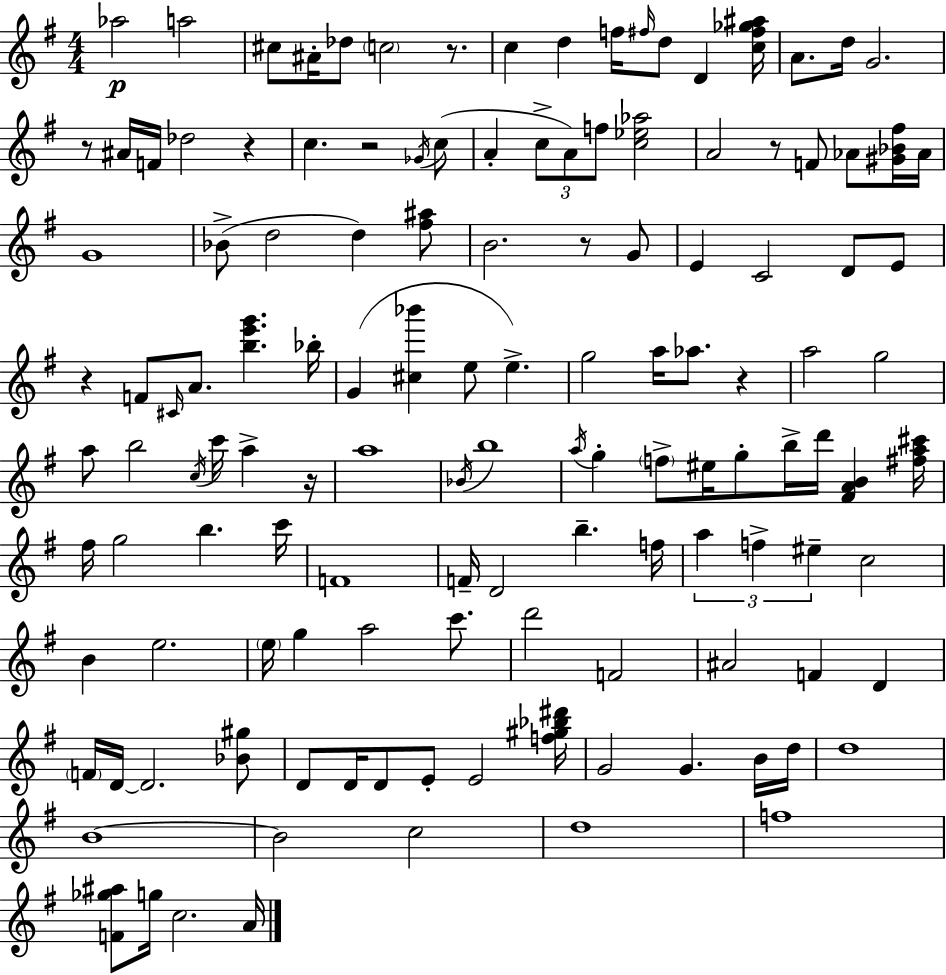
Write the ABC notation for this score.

X:1
T:
M:4/4
L:1/8
K:G
!p!_a4 =a4 | ^c .^A/2 _d =c4 z3/2 | c2 d2 =f/2 {^f/2} d D2 [c^f_g^a]/2 | A3/2 d/2 G6 |
z ^A/2 =F/2 _d4 z2 | c3 z4 {/_G/2} (c | .A2 (3!accent!c A) =f [c_e_a]4 | A4 z =F _A [^G_B^f]/2 _A/2 |
G8 | (!accent!_B d4 d2) [f^a] | B6 z G | E2 C4 D E |
z2 =F {^C/2} A3/2 [be'g']3 ._b/2 | (G2 [^c_b']2 e !accent!e3) | g4 a/2 _a3/2 z2 | a4 g4 |
a b4 {/c/2} c'/2 !accent!a2 z/2 | a8 | {/_B/2} =b8 | {/a/2} .g2 !accent!=f ^e/2 .g !accent!b/2 d'/2 [^FAB]2 [^fa^c']/2 |
f/2 g4 b3 c'/2 | =F8 | !tenuto!=F/2 D4 !tenuto!b3 =f/2 | (3a2 !accent!=f2 !tenuto!^e2 c4 |
B2 e6 | e/2 g2 a4 c'3/2 | d'4 =F4 | ^A4 =F2 D2 |
=F/2 D/2- D6 [_B^g] | D D/2 D .E E4 [=f^g_b^d']/2 | G4 G3 B/2 d/2 | d8 |
B8- | B4 c4 | d8 | =f8 |
[=F_g^a] =g/2 c6 =A/2 |]